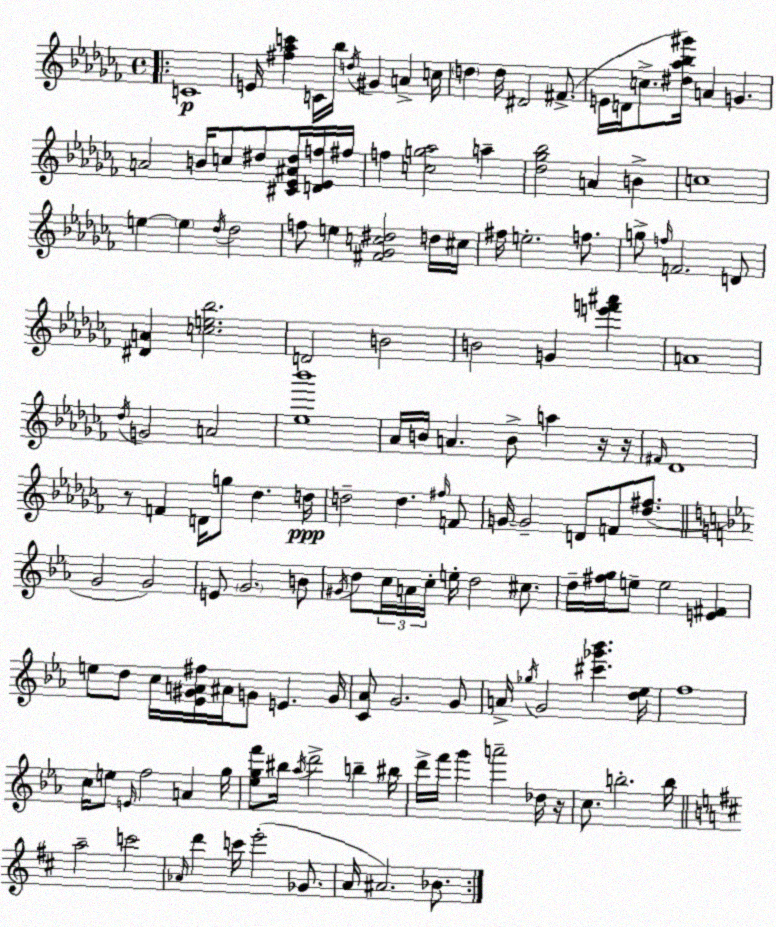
X:1
T:
M:C
L:1/8
K:Abm
|: !p!=C8 | =E/2 [^fa=c']2 =C/2 b/2 {/=d/2} ^G2 !accent!=A2 =c/2 | =d2 =d/2 ^D4 (!accent!^F3/2 | =E/2 =D/2 !accent!=c3/2 [^dab^g']/2) =A2 =G3 |
=A4 =B/2 =c ^d [^CE^A^d]/2 [=DE=f]/2 ^f/2 | =f2 [=c=ga]4 !tenuto!=a2 | [dgb]4 =A2 !accent!=B2 | =c8 |
=e2- =e2 {/d/2} d4 | =f =e2 [^FG=c^d]4 =d/2 ^c/2 | ^f/2 .=e6 =f3/2 | !accent!=g {=f/2} =F6 =D |
[^D=A]2 [=c=eb]6 | =D4 =B4 | =B4 =G2 [=e'=f'^a']2 | =A8 |
{/d/2} =G4 =A4 | [eb']8 | A/2 =B/2 =A3 !accent!=B =a2 z/2 z/2 | {^F/2} D8 |
z =F2 =D/2 =g _d3 !ppp!=d/2 | !tenuto!=d4 =d3 {^f/2} =F | =G/2- !tenuto!=G4 =D =F ([_d^f]3/2 ||
K:Eb
G4 G4) | =E G6 =B | {/^G/2} d (3c/2 =A/2 .c/2 .=e/2 d4 ^c3/2 | !tenuto!d/2 [^fg]/2 !tenuto!=e =e4 [=E^F]2 |
=e d c/2 [_E^G=A^f]/2 ^A/2 =G =E3 =G/2 | [CA] G6 G | !accent!=A/2 {/_g/2} =G4 [^c'_g'b']3 [de]/2 | f8 |
c/2 =e {=E/2} f4 =A2 g/2 | [egf'] ^b/2 {/a/2} !accent!d'4 !tenuto!=b2 ^b/2 | !accent!d'/2 f'/2 g'2 !tenuto!=a'4 _d/2 z/2 | c3/2 .=b6 =b/2 ||
K:D
!tenuto!a4 =c'4 | {_A/2} d'2 =c'/2 (.e'4 _G3/2 | A/2 ^A6) _B3/2 :|